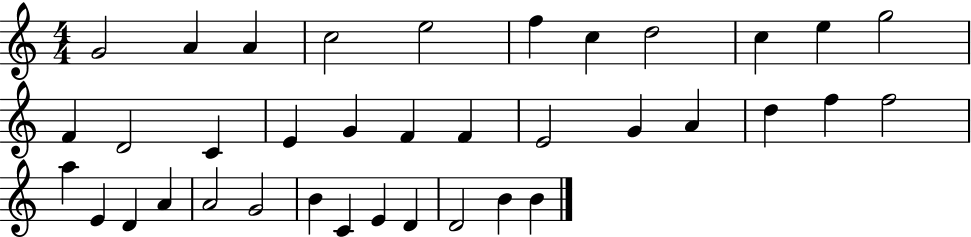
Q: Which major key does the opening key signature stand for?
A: C major